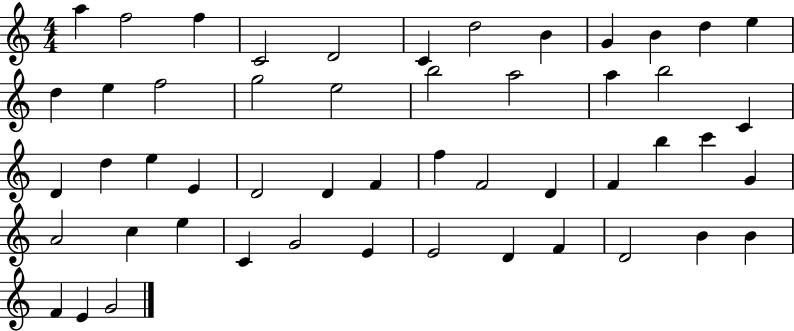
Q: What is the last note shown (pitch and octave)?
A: G4